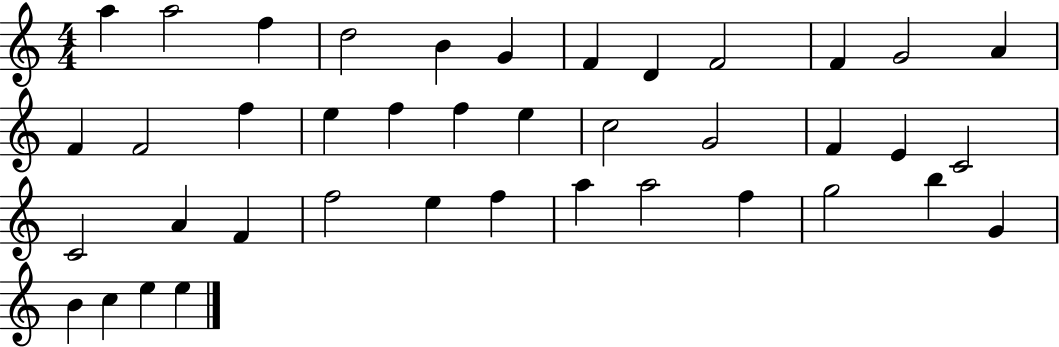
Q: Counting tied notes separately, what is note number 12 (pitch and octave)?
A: A4